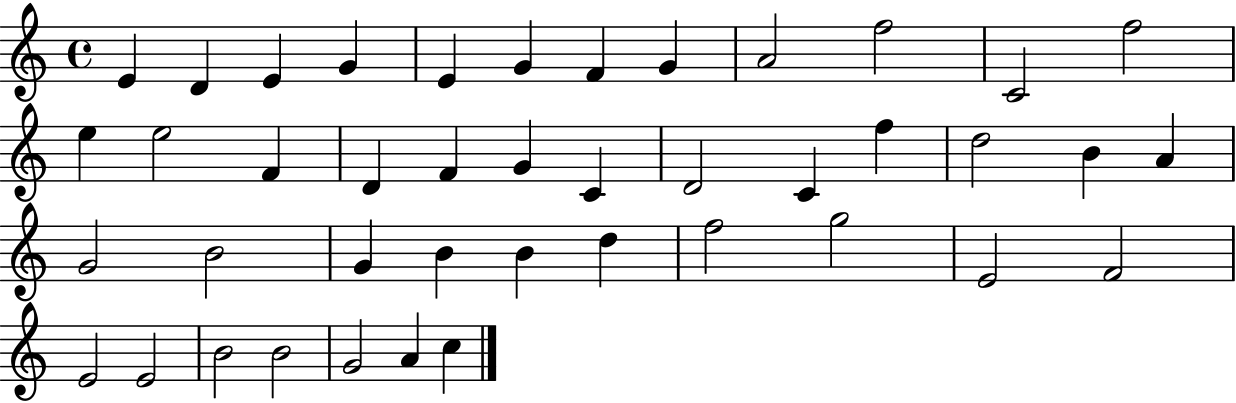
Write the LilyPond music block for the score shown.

{
  \clef treble
  \time 4/4
  \defaultTimeSignature
  \key c \major
  e'4 d'4 e'4 g'4 | e'4 g'4 f'4 g'4 | a'2 f''2 | c'2 f''2 | \break e''4 e''2 f'4 | d'4 f'4 g'4 c'4 | d'2 c'4 f''4 | d''2 b'4 a'4 | \break g'2 b'2 | g'4 b'4 b'4 d''4 | f''2 g''2 | e'2 f'2 | \break e'2 e'2 | b'2 b'2 | g'2 a'4 c''4 | \bar "|."
}